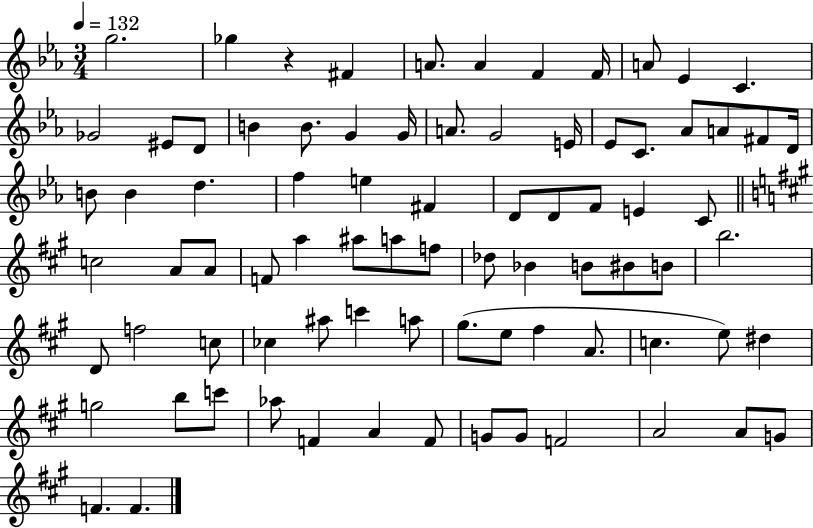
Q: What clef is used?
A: treble